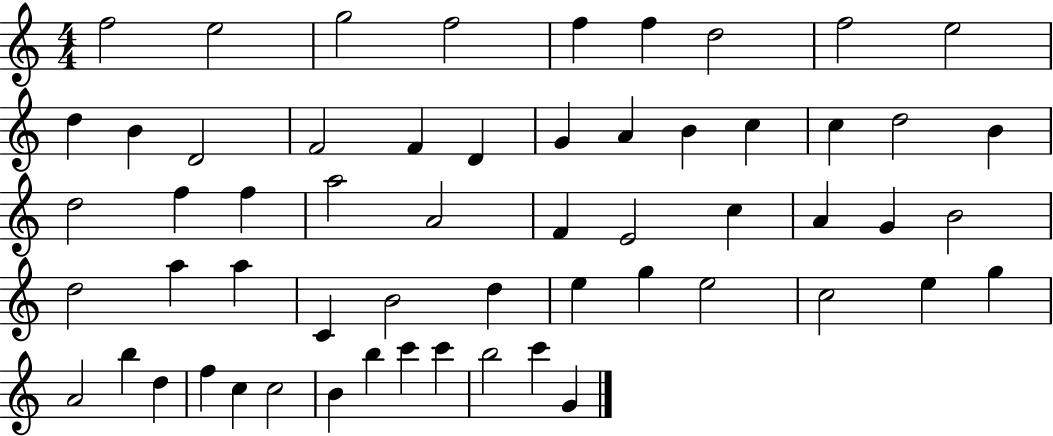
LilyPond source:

{
  \clef treble
  \numericTimeSignature
  \time 4/4
  \key c \major
  f''2 e''2 | g''2 f''2 | f''4 f''4 d''2 | f''2 e''2 | \break d''4 b'4 d'2 | f'2 f'4 d'4 | g'4 a'4 b'4 c''4 | c''4 d''2 b'4 | \break d''2 f''4 f''4 | a''2 a'2 | f'4 e'2 c''4 | a'4 g'4 b'2 | \break d''2 a''4 a''4 | c'4 b'2 d''4 | e''4 g''4 e''2 | c''2 e''4 g''4 | \break a'2 b''4 d''4 | f''4 c''4 c''2 | b'4 b''4 c'''4 c'''4 | b''2 c'''4 g'4 | \break \bar "|."
}